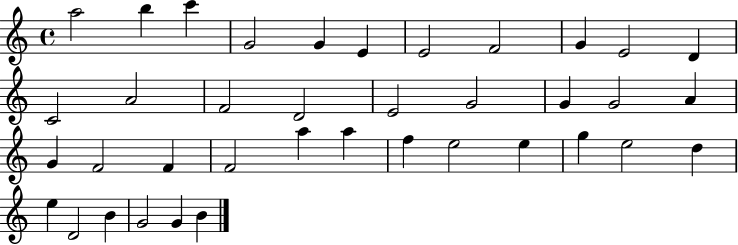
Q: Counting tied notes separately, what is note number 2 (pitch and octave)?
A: B5